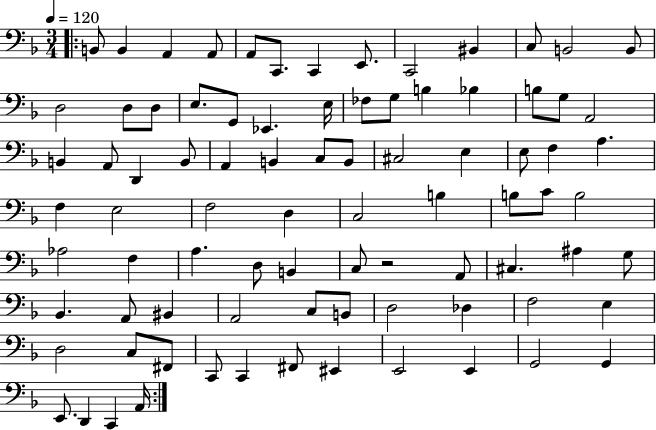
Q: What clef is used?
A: bass